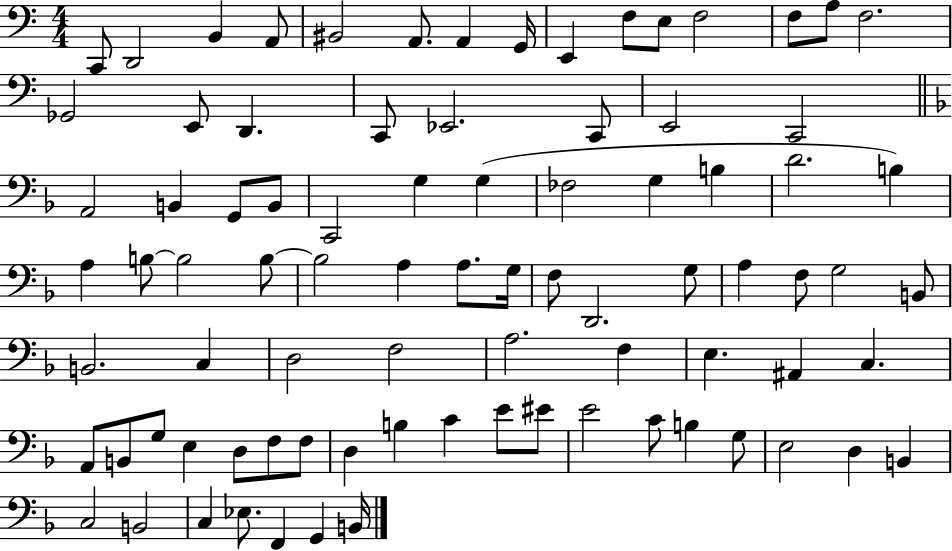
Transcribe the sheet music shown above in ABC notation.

X:1
T:
M:4/4
L:1/8
K:C clef=bass
C,, D,,4 B,,2 A,, | ^B,,4 A,,3/2 A,,2 G,,/2 | E,,2 F, E, F,4 | F, A, F,6 |
_G,,4 E,, D,,3 | C,, _E,,6 C,, | E,,4 C,,4 ||
K:F clef=bass
A,,4 =B,,2 G,, =B,, | C,,4 G,2 (G,2 | _F,4 G,2 =B,2 | D6 =B,2) |
A,2 =B,- =B,4 =B,- | =B,4 A,2 A,3/2 G,/2 | F, D,,6 G, | A,2 F, G,4 =B,, |
=B,,6 C,2 | D,4 F,4 | A,6 F,2 | E,3 ^A,,2 C,3 |
A,, =B,, G, E,2 D, F, F, | D,2 =B,2 C2 E ^E | E4 C =B,2 G, | E,4 D,2 =B,,2 |
C,4 =B,,4 | C,2 _E,3/2 F,,2 G,,2 =B,,/2 |]